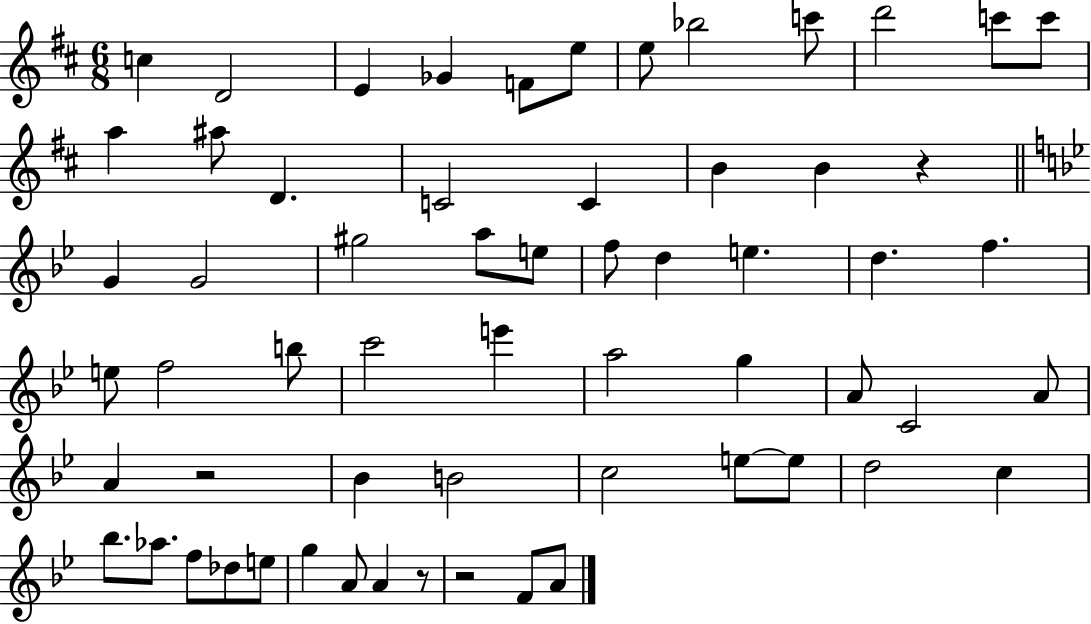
X:1
T:
M:6/8
L:1/8
K:D
=c2 D4 | E2 _G2 =F e | e _b4 =c' | d'4 =c' =c' |
a2 ^a D3 | =C4 =C2 | B2 B2 z2 ||
K:Bb
G2 G4 | ^g4 a =e | f d2 =e3 | d3 f3 |
=e f4 =b | c'4 =e'2 | a4 g2 | A C4 A |
A2 z4 | B2 =B4 | c4 =e- =e | d4 c2 |
b3/2 _a3/2 f _d =e | g2 A A2 z | z4 F A |]